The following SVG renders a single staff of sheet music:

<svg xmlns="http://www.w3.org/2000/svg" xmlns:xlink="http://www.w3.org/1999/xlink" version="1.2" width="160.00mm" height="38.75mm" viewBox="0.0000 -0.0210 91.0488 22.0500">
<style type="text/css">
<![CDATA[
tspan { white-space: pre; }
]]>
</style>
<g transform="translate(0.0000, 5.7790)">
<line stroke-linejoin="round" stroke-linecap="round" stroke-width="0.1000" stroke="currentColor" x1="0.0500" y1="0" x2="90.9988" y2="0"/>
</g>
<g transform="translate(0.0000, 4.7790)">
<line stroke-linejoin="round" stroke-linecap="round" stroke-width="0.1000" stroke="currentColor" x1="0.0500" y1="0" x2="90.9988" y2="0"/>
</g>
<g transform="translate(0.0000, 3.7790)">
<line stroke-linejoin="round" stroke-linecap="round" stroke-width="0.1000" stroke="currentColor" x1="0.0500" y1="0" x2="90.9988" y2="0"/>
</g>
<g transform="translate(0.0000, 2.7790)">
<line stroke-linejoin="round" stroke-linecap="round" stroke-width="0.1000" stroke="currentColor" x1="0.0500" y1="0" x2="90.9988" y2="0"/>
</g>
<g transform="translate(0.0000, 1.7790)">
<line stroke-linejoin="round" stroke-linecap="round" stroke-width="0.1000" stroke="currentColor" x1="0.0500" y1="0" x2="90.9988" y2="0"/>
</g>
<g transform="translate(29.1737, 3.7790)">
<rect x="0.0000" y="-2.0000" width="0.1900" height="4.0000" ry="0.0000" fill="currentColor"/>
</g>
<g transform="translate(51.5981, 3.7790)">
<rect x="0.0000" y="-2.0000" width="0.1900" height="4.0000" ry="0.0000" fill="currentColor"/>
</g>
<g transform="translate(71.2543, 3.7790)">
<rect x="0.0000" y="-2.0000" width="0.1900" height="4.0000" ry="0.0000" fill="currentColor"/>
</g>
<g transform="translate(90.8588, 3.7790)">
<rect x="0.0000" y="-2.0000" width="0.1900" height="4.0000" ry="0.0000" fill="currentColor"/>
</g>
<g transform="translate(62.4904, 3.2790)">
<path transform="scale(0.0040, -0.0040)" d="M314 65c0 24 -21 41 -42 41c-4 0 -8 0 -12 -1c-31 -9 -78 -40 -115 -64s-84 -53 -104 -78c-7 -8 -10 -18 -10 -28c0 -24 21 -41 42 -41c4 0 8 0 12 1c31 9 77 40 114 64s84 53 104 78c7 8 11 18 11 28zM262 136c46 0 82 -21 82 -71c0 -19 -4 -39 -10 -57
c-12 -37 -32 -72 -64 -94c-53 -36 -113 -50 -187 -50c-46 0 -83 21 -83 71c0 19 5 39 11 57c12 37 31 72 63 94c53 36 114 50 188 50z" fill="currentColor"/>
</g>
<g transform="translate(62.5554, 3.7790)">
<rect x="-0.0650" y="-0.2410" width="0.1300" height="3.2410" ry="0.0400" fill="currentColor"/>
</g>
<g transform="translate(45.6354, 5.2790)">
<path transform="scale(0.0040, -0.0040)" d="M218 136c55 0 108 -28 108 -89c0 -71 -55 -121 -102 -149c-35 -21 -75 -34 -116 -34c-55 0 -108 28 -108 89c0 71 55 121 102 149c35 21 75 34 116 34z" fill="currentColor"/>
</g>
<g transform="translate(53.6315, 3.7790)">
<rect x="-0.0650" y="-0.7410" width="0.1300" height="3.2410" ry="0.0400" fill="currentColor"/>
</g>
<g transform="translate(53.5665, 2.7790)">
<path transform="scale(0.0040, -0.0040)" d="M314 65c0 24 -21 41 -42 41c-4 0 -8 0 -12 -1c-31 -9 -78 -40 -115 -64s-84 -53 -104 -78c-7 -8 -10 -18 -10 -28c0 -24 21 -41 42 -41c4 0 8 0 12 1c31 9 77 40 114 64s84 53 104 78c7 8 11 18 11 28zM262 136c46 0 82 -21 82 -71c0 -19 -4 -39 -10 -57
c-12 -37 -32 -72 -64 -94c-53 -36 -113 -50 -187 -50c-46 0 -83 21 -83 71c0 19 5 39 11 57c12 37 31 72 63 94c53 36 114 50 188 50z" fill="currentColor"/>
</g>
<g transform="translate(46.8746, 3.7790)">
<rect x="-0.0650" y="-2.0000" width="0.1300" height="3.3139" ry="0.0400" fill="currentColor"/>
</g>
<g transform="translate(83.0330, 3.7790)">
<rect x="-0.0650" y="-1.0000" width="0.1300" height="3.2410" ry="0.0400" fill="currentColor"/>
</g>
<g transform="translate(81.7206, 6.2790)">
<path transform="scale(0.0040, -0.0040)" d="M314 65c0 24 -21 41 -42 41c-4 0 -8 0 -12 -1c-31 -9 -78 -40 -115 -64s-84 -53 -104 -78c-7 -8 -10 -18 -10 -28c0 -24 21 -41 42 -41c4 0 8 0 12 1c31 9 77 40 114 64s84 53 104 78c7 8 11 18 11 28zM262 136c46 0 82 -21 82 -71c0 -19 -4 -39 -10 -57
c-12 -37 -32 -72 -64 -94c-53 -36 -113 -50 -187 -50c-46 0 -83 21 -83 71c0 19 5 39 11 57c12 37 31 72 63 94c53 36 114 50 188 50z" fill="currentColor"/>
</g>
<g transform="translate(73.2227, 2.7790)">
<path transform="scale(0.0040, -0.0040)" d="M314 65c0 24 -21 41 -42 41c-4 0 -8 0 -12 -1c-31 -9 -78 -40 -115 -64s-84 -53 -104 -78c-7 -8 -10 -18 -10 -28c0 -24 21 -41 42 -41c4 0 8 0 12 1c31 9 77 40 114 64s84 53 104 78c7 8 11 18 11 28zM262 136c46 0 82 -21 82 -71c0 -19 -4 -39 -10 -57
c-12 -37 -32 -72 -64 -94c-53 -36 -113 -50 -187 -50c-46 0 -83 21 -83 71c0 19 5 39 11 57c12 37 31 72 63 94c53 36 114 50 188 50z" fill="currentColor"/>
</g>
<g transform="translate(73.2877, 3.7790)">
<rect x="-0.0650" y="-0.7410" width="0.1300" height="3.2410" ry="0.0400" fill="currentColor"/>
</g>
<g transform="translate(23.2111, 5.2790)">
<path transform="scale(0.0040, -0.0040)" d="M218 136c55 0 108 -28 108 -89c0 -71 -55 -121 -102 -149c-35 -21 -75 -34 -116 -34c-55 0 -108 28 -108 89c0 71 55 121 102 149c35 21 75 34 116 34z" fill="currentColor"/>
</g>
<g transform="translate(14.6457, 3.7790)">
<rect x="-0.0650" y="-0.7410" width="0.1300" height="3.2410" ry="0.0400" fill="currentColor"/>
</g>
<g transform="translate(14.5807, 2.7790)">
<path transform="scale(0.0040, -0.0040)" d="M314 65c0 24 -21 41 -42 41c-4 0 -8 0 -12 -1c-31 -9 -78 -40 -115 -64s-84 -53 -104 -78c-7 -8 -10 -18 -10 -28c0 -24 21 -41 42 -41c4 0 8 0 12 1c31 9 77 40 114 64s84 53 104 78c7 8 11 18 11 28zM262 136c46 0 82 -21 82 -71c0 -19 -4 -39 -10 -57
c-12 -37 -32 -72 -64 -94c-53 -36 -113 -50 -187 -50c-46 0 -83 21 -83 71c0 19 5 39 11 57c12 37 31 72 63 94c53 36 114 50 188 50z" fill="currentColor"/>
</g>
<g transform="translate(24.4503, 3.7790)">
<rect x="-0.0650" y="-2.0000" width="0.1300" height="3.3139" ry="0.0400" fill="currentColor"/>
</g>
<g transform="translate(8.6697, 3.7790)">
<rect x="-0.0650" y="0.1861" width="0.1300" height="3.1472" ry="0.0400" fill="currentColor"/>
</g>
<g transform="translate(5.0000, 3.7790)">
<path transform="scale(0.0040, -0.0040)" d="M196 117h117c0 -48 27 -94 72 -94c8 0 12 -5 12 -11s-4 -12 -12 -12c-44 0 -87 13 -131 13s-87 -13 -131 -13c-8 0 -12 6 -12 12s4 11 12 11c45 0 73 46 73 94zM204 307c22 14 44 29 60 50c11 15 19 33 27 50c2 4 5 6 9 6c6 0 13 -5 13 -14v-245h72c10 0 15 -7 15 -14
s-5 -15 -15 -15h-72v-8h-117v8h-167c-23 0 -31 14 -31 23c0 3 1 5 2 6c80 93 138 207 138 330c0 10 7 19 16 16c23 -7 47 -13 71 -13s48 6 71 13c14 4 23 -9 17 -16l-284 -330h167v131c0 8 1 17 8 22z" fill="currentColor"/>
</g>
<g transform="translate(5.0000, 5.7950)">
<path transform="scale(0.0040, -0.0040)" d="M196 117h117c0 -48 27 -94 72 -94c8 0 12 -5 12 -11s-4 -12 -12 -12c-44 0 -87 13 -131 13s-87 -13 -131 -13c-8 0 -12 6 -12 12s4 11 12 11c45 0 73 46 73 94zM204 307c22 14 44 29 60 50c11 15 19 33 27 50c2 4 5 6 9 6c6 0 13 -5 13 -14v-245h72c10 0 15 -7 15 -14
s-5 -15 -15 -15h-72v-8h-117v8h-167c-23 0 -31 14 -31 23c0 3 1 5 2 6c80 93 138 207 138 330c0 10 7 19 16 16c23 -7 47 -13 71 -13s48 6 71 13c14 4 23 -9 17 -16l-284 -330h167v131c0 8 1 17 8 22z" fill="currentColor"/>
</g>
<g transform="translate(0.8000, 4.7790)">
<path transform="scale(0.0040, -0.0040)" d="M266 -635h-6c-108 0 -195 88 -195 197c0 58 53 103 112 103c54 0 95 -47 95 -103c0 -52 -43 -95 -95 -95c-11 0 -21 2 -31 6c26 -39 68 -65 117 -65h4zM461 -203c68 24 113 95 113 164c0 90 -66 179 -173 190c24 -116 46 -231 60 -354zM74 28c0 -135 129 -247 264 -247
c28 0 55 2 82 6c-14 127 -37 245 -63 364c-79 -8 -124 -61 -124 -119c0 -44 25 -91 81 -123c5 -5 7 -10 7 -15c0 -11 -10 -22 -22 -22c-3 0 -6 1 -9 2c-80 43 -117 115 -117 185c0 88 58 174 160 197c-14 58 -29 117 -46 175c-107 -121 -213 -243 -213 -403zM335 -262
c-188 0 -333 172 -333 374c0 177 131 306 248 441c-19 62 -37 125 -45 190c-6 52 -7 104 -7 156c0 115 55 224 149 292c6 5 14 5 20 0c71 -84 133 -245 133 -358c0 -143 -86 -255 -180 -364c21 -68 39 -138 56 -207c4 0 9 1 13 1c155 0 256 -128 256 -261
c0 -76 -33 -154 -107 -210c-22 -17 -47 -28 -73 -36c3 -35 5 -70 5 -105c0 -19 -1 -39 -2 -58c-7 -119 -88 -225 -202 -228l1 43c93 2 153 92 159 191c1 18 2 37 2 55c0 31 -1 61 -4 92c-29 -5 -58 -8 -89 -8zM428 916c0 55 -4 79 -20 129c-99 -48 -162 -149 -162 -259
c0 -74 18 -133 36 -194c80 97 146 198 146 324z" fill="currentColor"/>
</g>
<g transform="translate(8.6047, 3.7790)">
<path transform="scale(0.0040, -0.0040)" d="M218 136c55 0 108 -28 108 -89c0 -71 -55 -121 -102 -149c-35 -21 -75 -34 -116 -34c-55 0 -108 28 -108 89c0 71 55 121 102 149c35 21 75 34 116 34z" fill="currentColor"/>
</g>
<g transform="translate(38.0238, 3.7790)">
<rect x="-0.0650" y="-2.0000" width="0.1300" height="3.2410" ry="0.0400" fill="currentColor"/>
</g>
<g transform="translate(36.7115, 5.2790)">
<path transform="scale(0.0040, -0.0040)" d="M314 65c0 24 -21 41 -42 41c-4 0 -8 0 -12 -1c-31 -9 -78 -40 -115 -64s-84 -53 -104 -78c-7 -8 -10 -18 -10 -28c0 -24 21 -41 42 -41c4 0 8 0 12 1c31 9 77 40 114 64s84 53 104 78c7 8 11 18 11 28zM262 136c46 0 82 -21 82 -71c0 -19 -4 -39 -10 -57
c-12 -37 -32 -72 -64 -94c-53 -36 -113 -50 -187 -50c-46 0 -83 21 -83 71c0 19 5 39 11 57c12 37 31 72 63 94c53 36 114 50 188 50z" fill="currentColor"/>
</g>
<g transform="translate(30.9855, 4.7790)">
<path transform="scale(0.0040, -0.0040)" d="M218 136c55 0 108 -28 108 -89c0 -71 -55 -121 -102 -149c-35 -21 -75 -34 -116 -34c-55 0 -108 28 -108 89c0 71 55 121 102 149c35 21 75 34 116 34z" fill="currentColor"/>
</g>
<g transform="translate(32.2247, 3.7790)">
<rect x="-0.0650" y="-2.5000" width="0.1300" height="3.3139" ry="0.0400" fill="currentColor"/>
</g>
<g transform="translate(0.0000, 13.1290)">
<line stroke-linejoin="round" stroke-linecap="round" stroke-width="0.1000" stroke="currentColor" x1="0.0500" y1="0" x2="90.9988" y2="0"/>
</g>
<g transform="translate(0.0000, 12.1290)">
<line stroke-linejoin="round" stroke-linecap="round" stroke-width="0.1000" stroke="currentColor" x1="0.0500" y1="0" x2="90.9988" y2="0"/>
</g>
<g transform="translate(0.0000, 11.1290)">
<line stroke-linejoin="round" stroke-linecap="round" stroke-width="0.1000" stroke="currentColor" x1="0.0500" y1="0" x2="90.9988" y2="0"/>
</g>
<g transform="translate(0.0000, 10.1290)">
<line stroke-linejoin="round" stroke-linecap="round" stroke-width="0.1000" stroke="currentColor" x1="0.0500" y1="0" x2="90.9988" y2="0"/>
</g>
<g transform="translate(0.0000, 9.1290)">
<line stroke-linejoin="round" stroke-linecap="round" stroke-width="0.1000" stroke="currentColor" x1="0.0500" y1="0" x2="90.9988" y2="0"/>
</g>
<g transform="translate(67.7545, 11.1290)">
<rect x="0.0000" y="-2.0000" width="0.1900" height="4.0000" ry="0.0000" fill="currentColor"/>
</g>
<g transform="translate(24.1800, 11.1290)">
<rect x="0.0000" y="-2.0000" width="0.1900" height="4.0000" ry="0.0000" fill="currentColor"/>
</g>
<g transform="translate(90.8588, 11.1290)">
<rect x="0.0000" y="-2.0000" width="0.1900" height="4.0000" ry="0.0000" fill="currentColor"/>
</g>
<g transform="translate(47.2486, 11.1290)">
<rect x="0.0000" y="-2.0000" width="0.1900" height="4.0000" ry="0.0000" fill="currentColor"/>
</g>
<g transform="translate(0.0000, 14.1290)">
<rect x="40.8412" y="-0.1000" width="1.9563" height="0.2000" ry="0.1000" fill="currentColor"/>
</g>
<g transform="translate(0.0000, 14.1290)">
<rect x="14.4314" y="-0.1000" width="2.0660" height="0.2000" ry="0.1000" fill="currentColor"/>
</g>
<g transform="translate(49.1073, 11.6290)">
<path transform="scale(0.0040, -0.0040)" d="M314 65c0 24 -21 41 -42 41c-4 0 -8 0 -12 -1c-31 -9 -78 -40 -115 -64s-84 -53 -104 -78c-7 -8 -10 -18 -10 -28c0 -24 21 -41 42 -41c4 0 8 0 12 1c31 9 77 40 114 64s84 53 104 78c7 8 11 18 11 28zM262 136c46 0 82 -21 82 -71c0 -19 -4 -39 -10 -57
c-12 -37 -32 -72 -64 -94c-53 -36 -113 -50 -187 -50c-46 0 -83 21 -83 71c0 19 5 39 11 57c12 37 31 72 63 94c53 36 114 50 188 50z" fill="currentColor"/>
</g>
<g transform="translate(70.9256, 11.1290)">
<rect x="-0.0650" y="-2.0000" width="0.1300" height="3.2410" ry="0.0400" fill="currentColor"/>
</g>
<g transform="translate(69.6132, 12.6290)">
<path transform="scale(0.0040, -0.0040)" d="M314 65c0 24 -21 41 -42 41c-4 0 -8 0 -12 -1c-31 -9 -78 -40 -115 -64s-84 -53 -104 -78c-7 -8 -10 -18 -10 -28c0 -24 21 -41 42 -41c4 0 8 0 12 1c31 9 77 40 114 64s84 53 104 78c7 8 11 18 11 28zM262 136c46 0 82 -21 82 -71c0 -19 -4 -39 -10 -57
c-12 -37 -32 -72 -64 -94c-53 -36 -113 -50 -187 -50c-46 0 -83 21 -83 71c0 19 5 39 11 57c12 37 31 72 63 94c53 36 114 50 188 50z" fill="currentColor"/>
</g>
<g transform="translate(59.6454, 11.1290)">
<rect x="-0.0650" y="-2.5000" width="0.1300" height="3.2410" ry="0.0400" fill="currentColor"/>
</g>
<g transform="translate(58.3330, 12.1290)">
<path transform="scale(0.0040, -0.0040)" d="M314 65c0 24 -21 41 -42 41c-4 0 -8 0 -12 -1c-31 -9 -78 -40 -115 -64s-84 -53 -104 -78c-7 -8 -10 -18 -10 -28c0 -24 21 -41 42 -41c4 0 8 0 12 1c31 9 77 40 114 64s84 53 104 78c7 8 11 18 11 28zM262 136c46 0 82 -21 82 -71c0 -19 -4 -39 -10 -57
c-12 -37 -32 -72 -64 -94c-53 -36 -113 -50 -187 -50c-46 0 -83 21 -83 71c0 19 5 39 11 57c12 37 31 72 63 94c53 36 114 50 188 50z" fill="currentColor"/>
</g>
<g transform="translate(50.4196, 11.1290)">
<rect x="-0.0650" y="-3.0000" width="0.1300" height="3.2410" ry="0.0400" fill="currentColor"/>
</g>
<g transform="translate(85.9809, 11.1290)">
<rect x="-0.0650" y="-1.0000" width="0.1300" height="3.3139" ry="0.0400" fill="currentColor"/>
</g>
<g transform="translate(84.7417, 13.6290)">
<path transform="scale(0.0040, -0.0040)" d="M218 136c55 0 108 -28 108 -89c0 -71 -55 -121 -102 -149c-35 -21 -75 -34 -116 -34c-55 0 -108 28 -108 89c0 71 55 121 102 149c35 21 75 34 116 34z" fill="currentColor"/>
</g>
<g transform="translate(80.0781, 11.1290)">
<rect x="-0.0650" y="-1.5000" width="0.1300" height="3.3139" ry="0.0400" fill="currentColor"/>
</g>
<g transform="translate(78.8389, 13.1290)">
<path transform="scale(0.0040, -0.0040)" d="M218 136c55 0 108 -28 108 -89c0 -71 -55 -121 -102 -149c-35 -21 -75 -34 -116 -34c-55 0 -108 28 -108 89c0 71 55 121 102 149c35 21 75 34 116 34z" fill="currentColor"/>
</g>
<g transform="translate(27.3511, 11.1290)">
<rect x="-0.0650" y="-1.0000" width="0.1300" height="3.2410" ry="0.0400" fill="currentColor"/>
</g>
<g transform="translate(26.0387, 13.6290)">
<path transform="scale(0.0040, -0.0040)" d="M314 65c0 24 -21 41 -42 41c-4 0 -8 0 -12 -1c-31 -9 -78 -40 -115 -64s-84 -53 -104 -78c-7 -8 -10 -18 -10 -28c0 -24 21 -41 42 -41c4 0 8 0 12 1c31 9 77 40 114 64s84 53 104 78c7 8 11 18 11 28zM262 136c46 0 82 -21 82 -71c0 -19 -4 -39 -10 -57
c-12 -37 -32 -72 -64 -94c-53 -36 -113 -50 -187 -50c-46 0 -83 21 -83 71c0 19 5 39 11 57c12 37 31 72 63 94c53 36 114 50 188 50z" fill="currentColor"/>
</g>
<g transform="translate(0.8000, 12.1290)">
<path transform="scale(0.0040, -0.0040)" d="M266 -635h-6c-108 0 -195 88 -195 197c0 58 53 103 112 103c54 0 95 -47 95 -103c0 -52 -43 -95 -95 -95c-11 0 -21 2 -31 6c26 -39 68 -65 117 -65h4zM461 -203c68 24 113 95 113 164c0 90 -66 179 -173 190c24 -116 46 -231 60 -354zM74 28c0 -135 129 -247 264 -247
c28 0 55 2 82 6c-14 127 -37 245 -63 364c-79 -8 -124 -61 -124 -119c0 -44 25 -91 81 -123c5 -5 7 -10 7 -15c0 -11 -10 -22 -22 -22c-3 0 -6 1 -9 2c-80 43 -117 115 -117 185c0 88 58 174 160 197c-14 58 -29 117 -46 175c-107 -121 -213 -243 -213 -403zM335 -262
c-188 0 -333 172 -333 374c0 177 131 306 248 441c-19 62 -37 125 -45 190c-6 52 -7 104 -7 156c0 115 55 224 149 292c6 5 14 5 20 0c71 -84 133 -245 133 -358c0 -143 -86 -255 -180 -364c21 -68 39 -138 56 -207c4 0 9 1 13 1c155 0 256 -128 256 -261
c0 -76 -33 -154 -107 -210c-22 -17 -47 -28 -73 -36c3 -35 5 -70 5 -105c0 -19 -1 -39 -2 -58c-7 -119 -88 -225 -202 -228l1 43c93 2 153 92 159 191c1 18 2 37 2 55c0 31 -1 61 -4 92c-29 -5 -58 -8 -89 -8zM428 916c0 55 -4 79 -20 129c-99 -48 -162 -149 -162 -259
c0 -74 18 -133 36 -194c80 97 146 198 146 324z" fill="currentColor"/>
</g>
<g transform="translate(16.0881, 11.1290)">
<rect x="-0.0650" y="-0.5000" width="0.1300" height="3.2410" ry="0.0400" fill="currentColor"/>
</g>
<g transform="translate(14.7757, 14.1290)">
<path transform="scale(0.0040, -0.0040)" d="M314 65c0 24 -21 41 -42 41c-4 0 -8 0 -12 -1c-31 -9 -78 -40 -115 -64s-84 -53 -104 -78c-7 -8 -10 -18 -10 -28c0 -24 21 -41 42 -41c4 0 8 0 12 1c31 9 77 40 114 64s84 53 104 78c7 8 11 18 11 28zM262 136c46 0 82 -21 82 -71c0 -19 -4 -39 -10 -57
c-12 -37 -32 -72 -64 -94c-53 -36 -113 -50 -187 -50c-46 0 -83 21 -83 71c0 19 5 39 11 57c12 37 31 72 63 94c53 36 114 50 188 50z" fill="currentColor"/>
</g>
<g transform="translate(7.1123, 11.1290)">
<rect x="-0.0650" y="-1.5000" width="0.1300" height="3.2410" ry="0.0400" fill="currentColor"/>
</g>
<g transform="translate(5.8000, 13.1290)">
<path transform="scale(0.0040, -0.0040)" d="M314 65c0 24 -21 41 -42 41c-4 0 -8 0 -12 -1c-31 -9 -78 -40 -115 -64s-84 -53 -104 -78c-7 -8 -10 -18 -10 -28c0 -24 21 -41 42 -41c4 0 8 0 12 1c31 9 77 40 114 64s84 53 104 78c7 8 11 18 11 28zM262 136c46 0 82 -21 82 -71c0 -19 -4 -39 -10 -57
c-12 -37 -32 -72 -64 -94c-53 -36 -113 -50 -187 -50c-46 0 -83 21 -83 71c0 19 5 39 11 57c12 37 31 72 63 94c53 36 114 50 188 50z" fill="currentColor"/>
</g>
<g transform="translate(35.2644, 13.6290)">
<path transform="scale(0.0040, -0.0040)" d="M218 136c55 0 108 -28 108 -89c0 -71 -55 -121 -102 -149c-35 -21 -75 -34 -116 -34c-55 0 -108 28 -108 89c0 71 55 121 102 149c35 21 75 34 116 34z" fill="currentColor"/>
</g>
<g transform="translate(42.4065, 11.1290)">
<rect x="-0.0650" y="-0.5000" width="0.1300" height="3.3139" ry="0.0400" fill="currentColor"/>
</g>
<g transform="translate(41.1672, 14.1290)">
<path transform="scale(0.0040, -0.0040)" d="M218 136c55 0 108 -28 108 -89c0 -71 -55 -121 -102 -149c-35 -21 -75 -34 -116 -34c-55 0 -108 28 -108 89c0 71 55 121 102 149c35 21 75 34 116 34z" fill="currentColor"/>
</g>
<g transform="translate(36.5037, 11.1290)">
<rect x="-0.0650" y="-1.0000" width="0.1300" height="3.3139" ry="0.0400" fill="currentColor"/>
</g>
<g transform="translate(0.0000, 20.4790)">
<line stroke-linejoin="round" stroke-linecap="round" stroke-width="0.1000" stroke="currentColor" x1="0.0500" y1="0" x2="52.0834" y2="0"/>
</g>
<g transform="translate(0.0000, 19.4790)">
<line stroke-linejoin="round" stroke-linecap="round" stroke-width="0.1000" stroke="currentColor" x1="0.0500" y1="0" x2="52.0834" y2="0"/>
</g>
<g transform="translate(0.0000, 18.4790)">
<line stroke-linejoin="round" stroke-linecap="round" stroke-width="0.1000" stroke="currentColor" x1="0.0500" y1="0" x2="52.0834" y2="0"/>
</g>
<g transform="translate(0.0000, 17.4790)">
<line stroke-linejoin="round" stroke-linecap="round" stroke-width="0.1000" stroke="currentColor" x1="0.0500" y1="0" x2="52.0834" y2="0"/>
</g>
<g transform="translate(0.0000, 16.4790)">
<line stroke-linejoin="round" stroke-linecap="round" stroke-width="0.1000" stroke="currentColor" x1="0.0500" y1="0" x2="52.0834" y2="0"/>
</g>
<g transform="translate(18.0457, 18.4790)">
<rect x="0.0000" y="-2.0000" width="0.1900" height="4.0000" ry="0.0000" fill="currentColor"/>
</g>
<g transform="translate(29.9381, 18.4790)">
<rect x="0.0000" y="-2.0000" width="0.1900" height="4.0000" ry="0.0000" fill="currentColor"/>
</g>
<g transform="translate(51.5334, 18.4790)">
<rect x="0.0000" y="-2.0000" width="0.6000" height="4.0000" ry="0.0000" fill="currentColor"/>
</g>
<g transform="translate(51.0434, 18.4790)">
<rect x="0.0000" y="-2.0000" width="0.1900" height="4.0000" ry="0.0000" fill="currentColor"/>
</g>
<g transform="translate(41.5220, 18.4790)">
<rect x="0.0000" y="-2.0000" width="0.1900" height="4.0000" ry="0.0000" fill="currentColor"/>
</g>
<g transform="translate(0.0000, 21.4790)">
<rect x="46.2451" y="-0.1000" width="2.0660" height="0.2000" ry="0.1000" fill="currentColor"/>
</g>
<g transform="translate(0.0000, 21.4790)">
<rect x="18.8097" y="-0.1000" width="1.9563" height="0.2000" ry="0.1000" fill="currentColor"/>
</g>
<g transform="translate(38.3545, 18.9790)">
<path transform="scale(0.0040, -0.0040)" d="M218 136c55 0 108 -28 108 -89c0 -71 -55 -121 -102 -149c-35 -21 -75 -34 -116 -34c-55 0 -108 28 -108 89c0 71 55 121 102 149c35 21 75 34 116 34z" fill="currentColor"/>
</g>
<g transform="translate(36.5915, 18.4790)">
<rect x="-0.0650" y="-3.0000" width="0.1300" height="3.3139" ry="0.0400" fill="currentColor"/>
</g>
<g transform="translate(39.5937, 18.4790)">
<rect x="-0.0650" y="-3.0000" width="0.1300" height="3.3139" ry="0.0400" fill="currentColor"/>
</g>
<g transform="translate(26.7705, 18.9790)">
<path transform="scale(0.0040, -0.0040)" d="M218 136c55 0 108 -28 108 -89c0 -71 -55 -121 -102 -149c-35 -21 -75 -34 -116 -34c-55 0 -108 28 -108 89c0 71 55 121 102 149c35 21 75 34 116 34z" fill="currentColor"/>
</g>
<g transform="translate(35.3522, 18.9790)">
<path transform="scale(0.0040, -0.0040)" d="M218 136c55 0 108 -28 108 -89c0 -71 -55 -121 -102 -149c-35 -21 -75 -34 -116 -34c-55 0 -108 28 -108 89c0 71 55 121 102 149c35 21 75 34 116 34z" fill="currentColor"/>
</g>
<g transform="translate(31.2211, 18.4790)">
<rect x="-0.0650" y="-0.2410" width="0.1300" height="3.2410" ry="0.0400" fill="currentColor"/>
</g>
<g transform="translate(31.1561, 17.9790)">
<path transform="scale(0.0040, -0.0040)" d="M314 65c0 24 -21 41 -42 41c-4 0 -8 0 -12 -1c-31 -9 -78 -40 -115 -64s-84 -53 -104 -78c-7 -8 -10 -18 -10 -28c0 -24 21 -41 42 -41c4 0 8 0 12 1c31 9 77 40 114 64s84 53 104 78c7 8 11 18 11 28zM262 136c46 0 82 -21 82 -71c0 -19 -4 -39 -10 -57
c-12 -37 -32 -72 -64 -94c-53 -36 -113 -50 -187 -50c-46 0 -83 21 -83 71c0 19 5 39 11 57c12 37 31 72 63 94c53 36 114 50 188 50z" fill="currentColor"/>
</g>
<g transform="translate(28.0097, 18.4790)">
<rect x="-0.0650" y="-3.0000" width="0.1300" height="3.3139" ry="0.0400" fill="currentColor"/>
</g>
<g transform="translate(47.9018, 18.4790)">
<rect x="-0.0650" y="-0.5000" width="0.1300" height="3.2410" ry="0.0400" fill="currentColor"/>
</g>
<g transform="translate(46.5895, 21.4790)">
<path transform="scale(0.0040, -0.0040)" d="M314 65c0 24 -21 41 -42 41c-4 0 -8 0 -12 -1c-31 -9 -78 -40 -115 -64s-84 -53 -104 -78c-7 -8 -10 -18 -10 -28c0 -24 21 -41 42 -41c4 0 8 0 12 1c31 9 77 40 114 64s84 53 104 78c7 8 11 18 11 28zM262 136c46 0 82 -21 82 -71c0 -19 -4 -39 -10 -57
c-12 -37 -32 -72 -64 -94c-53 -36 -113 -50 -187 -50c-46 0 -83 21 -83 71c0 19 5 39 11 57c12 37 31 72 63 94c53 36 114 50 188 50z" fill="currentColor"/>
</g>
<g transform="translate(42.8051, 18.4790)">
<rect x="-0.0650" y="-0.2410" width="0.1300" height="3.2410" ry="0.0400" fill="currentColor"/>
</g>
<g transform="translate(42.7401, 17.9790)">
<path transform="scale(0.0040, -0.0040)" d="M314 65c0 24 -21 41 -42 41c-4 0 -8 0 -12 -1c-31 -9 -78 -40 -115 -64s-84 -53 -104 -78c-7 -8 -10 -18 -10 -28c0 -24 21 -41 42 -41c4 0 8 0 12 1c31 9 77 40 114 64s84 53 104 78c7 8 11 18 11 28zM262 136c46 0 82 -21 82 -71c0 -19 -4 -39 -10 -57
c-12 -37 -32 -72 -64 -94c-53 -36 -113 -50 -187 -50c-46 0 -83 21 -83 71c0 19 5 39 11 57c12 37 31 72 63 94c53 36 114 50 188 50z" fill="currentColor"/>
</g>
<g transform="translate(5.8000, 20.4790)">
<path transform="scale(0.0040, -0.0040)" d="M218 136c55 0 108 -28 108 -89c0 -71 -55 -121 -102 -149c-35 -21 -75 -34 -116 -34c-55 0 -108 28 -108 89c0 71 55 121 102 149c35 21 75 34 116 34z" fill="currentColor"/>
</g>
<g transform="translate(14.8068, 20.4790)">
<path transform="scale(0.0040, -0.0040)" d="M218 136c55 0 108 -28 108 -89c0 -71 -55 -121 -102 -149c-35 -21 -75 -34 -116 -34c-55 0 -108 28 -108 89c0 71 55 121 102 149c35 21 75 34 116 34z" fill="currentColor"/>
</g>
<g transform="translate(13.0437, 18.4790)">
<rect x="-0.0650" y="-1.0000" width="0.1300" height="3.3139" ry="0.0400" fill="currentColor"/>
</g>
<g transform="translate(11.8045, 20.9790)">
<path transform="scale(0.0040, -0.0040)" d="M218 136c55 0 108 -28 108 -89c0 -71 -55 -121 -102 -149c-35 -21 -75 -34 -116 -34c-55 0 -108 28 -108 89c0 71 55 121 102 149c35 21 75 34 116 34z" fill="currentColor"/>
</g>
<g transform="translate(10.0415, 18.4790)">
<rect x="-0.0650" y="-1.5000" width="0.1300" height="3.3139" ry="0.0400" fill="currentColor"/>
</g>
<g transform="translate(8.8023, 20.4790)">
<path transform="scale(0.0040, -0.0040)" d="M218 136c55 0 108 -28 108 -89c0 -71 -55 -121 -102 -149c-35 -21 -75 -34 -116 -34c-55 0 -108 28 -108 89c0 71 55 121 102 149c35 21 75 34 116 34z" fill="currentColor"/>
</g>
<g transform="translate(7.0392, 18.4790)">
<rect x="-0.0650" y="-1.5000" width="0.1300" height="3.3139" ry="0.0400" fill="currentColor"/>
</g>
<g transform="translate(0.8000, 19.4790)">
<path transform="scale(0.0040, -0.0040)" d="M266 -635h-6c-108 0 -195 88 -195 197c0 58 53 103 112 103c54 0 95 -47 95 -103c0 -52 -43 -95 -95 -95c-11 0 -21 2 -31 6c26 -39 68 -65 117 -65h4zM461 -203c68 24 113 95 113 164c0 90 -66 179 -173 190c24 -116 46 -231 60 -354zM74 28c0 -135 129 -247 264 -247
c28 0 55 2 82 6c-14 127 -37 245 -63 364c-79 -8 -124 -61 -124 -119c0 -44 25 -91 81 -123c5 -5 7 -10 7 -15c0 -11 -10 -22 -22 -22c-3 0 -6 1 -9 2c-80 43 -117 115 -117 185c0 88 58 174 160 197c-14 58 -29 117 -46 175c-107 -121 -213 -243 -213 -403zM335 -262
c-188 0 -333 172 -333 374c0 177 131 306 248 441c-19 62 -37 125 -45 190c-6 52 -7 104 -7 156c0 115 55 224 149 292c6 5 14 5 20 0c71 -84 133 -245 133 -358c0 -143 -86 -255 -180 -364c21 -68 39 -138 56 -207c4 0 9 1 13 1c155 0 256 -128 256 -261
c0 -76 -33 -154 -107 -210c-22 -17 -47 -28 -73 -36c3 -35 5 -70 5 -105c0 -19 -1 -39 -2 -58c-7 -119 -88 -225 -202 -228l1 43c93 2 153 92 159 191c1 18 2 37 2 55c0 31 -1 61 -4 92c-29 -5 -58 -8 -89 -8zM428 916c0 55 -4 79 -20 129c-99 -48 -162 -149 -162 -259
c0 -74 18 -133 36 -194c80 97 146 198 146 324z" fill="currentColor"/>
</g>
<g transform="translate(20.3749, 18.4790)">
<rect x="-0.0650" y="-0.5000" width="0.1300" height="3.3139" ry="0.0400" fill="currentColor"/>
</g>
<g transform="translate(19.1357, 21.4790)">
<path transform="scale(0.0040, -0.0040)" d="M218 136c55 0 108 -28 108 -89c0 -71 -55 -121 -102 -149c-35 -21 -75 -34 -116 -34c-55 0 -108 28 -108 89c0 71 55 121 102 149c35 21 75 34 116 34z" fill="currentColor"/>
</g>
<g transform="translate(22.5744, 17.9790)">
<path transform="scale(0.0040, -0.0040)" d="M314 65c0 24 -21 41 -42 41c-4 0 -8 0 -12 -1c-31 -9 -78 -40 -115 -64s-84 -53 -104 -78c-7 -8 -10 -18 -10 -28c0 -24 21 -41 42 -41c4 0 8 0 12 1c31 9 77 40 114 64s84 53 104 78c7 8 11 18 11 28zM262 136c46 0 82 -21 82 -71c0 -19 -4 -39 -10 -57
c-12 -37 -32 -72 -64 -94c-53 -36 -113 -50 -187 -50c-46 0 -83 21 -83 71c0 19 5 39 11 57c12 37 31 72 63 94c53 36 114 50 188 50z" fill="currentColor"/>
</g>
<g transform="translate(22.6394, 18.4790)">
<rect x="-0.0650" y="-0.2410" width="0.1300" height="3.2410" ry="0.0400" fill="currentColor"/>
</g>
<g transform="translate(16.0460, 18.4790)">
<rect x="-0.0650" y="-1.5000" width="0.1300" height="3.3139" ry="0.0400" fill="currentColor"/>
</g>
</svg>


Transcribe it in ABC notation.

X:1
T:
M:4/4
L:1/8
K:C
B2 d4 F2 | G2 F4 F2 | d4 c4 | d4 D4 |
E4 C4 | D4 D2 C2 | A4 G4 | F4 E2 D2 |
E2 E2 D2 E2 | C2 c4 A2 | c4 A2 A2 | c4 C4 |]